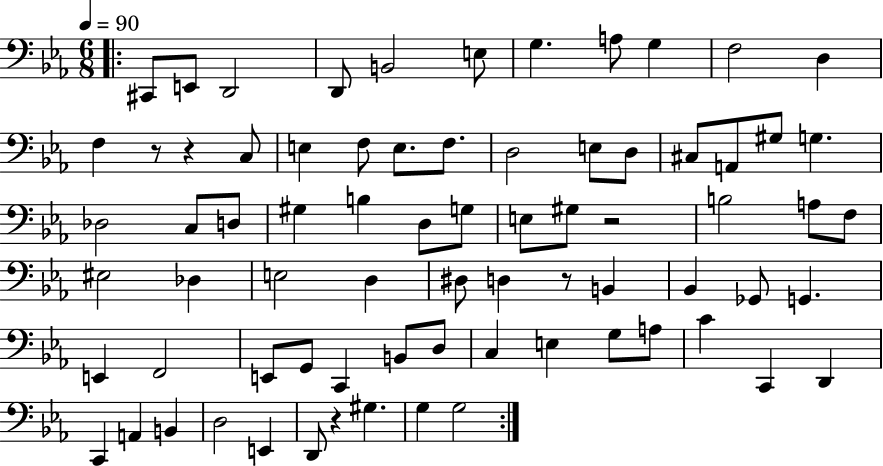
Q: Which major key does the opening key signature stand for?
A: Eb major